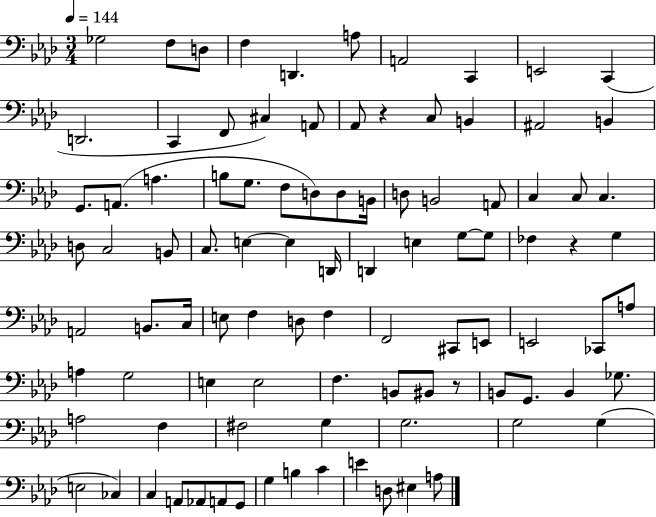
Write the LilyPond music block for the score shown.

{
  \clef bass
  \numericTimeSignature
  \time 3/4
  \key aes \major
  \tempo 4 = 144
  ges2 f8 d8 | f4 d,4. a8 | a,2 c,4 | e,2 c,4( | \break d,2. | c,4 f,8 cis4) a,8 | aes,8 r4 c8 b,4 | ais,2 b,4 | \break g,8. a,8.( a4. | b8 g8. f8 d8) d8 b,16 | d8 b,2 a,8 | c4 c8 c4. | \break d8 c2 b,8 | c8. e4~ e4 d,16 | d,4 e4 g8~ g8 | fes4 r4 g4 | \break a,2 b,8. c16 | e8 f4 d8 f4 | f,2 cis,8 e,8 | e,2 ces,8 a8 | \break a4 g2 | e4 e2 | f4. b,8 bis,8 r8 | b,8 g,8. b,4 ges8. | \break a2 f4 | fis2 g4 | g2. | g2 g4( | \break e2 ces4) | c4 a,8 aes,8 a,8 g,8 | g4 b4 c'4 | e'4 d8 eis4 a8 | \break \bar "|."
}